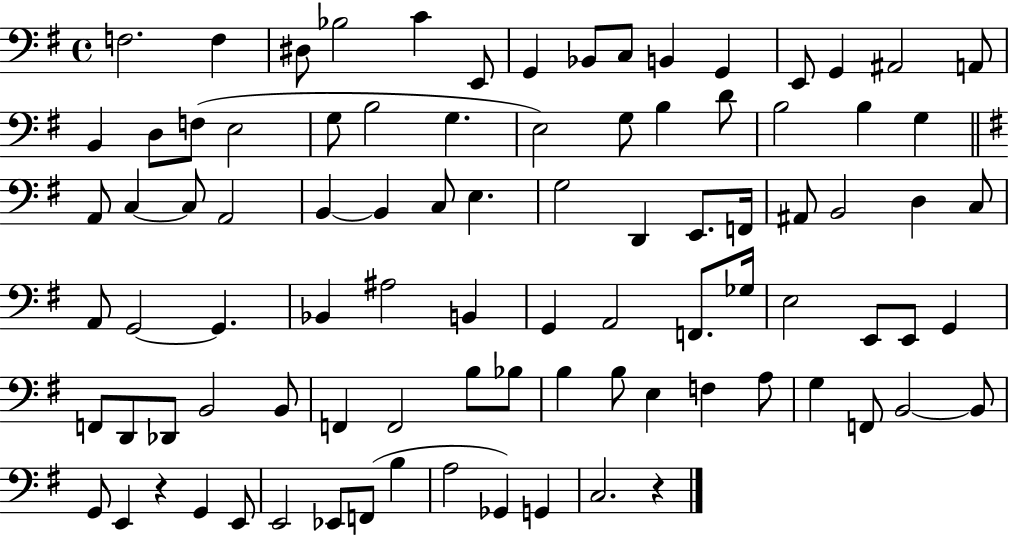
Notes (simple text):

F3/h. F3/q D#3/e Bb3/h C4/q E2/e G2/q Bb2/e C3/e B2/q G2/q E2/e G2/q A#2/h A2/e B2/q D3/e F3/e E3/h G3/e B3/h G3/q. E3/h G3/e B3/q D4/e B3/h B3/q G3/q A2/e C3/q C3/e A2/h B2/q B2/q C3/e E3/q. G3/h D2/q E2/e. F2/s A#2/e B2/h D3/q C3/e A2/e G2/h G2/q. Bb2/q A#3/h B2/q G2/q A2/h F2/e. Gb3/s E3/h E2/e E2/e G2/q F2/e D2/e Db2/e B2/h B2/e F2/q F2/h B3/e Bb3/e B3/q B3/e E3/q F3/q A3/e G3/q F2/e B2/h B2/e G2/e E2/q R/q G2/q E2/e E2/h Eb2/e F2/e B3/q A3/h Gb2/q G2/q C3/h. R/q